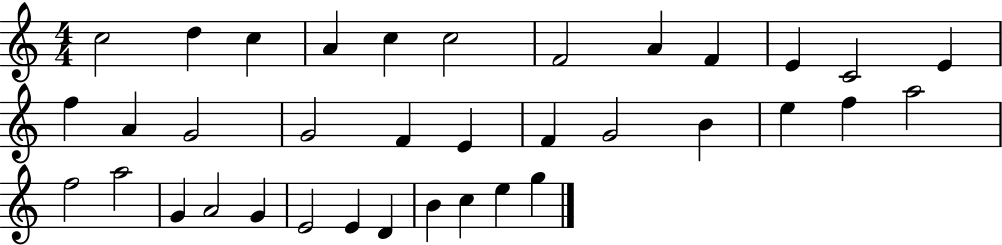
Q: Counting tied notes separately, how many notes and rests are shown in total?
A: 36